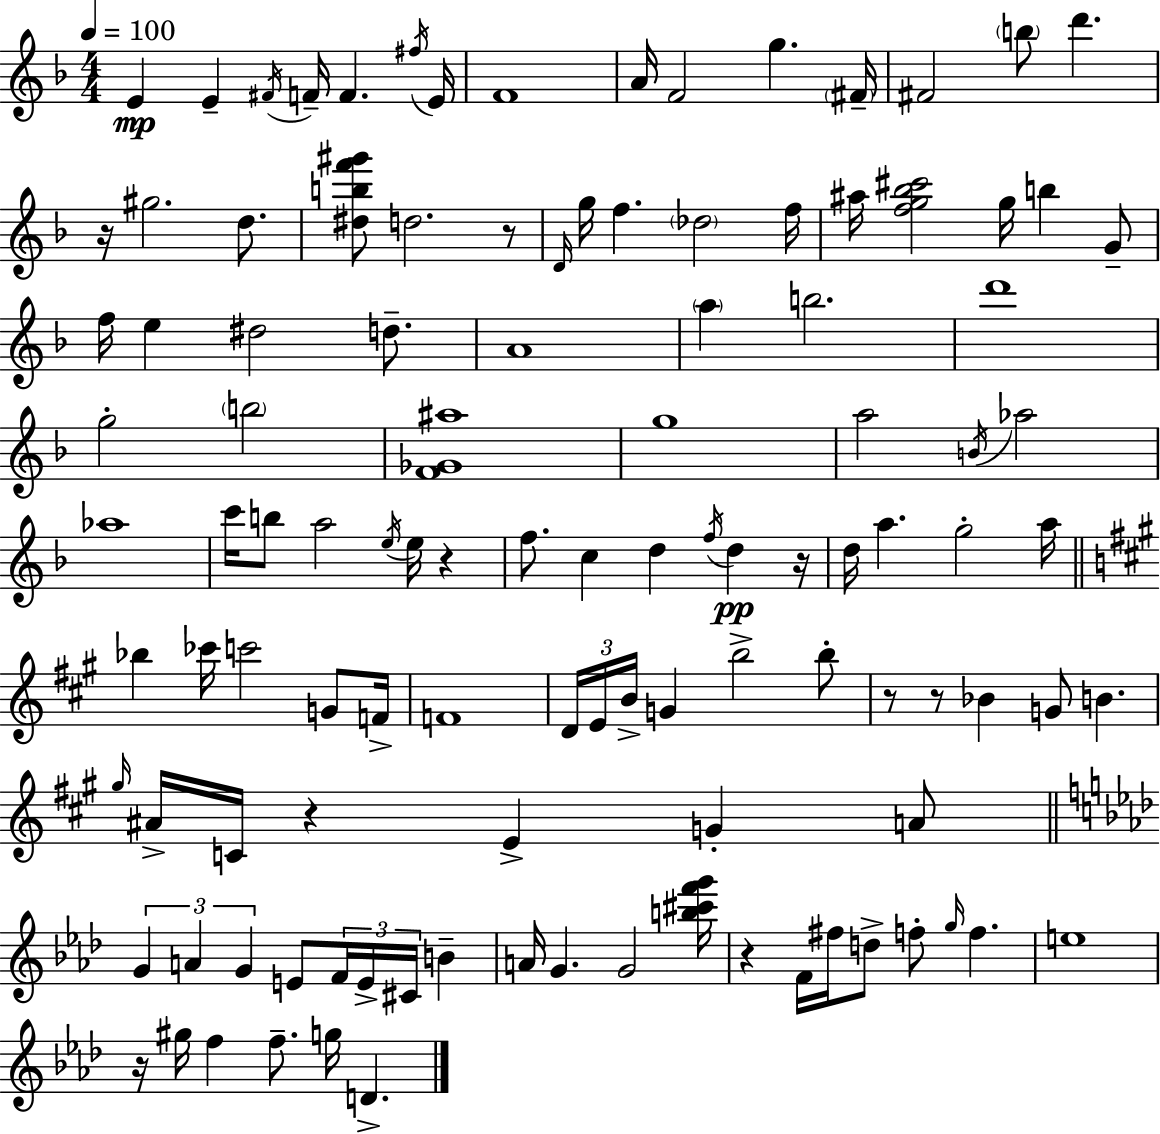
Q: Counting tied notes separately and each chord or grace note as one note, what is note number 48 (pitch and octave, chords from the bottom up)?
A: A5